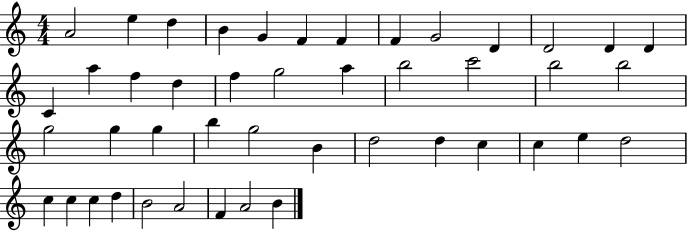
{
  \clef treble
  \numericTimeSignature
  \time 4/4
  \key c \major
  a'2 e''4 d''4 | b'4 g'4 f'4 f'4 | f'4 g'2 d'4 | d'2 d'4 d'4 | \break c'4 a''4 f''4 d''4 | f''4 g''2 a''4 | b''2 c'''2 | b''2 b''2 | \break g''2 g''4 g''4 | b''4 g''2 b'4 | d''2 d''4 c''4 | c''4 e''4 d''2 | \break c''4 c''4 c''4 d''4 | b'2 a'2 | f'4 a'2 b'4 | \bar "|."
}